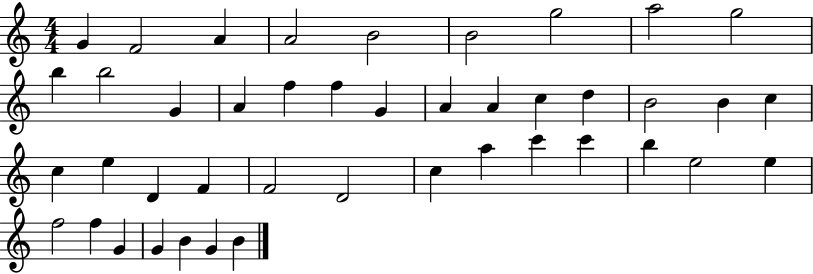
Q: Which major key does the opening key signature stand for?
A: C major